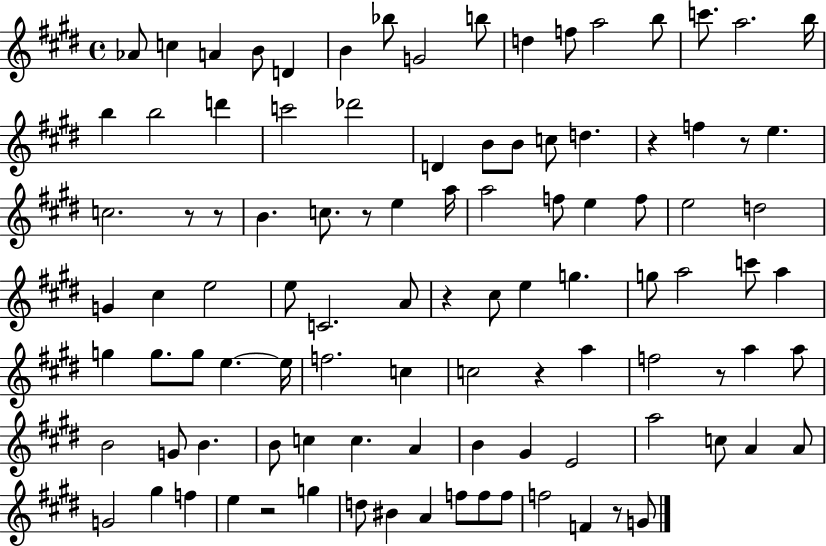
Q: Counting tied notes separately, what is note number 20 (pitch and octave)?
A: C6